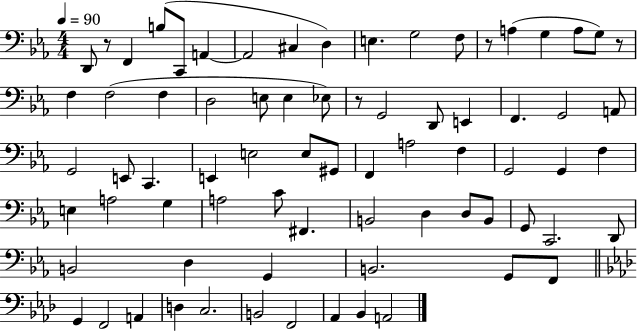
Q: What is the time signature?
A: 4/4